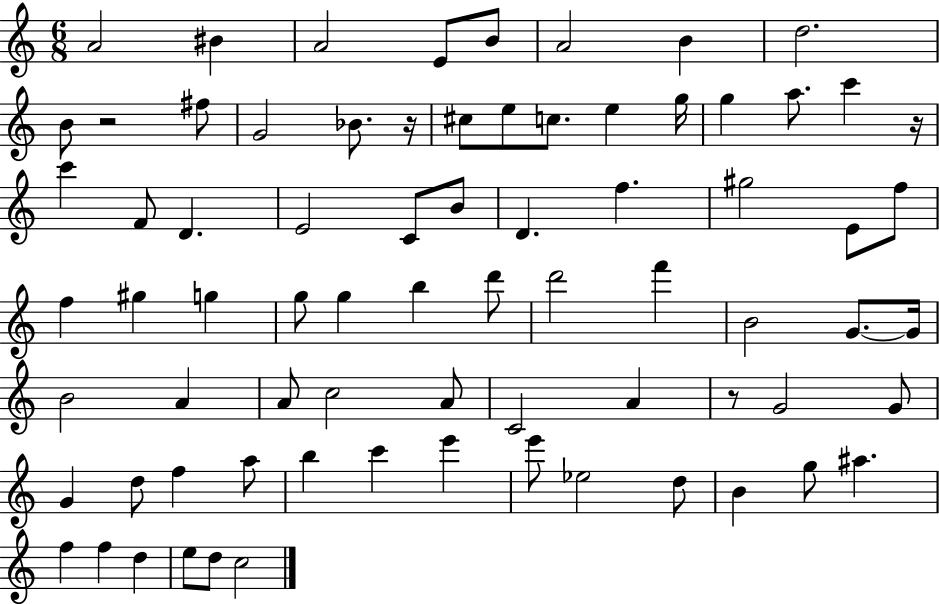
{
  \clef treble
  \numericTimeSignature
  \time 6/8
  \key c \major
  a'2 bis'4 | a'2 e'8 b'8 | a'2 b'4 | d''2. | \break b'8 r2 fis''8 | g'2 bes'8. r16 | cis''8 e''8 c''8. e''4 g''16 | g''4 a''8. c'''4 r16 | \break c'''4 f'8 d'4. | e'2 c'8 b'8 | d'4. f''4. | gis''2 e'8 f''8 | \break f''4 gis''4 g''4 | g''8 g''4 b''4 d'''8 | d'''2 f'''4 | b'2 g'8.~ g'16 | \break b'2 a'4 | a'8 c''2 a'8 | c'2 a'4 | r8 g'2 g'8 | \break g'4 d''8 f''4 a''8 | b''4 c'''4 e'''4 | e'''8 ees''2 d''8 | b'4 g''8 ais''4. | \break f''4 f''4 d''4 | e''8 d''8 c''2 | \bar "|."
}